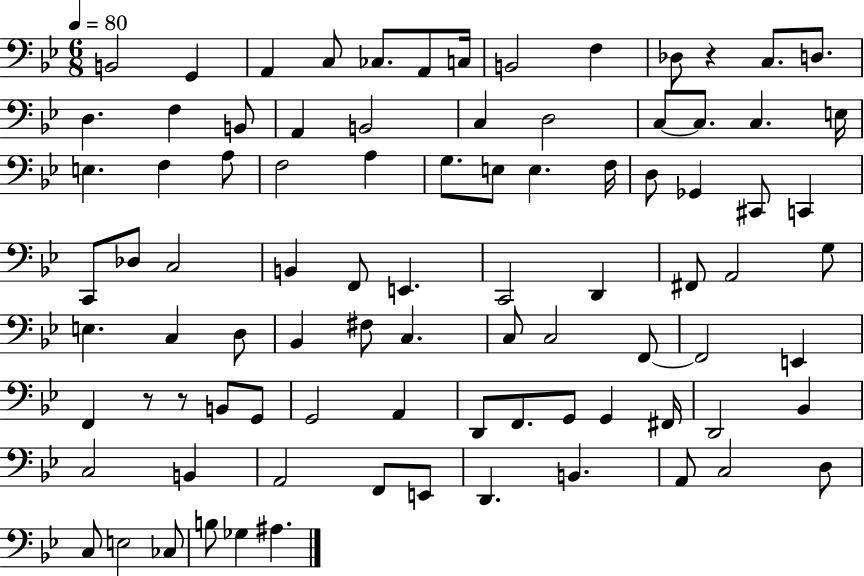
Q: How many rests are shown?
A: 3